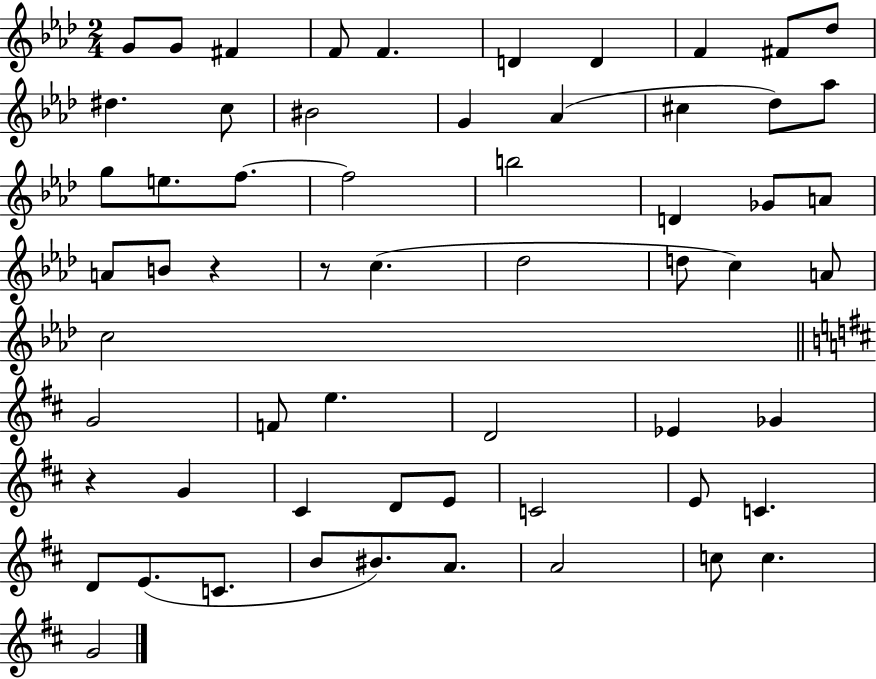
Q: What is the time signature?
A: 2/4